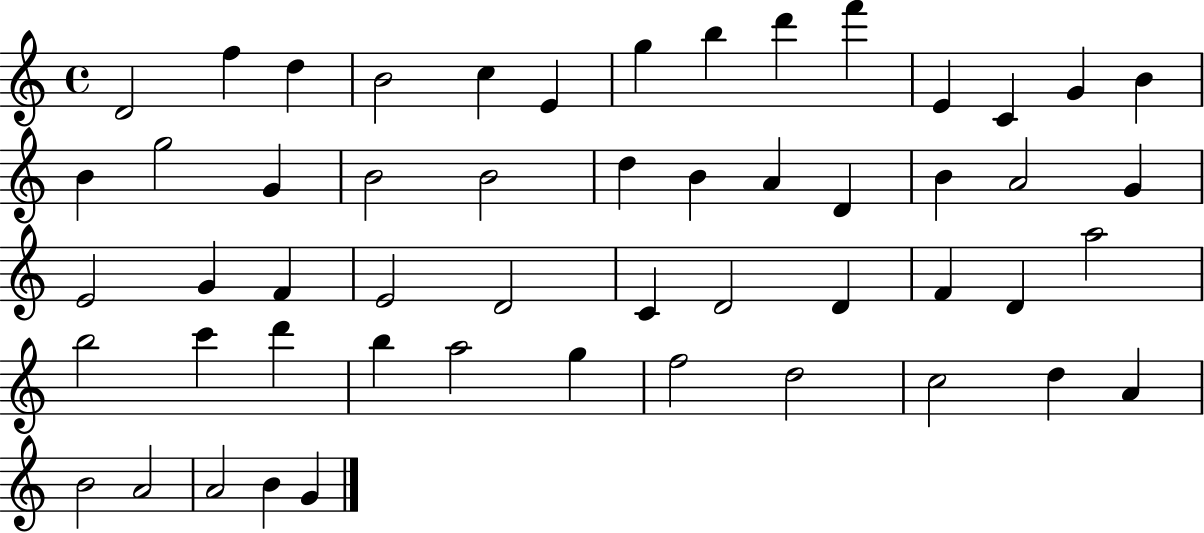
{
  \clef treble
  \time 4/4
  \defaultTimeSignature
  \key c \major
  d'2 f''4 d''4 | b'2 c''4 e'4 | g''4 b''4 d'''4 f'''4 | e'4 c'4 g'4 b'4 | \break b'4 g''2 g'4 | b'2 b'2 | d''4 b'4 a'4 d'4 | b'4 a'2 g'4 | \break e'2 g'4 f'4 | e'2 d'2 | c'4 d'2 d'4 | f'4 d'4 a''2 | \break b''2 c'''4 d'''4 | b''4 a''2 g''4 | f''2 d''2 | c''2 d''4 a'4 | \break b'2 a'2 | a'2 b'4 g'4 | \bar "|."
}